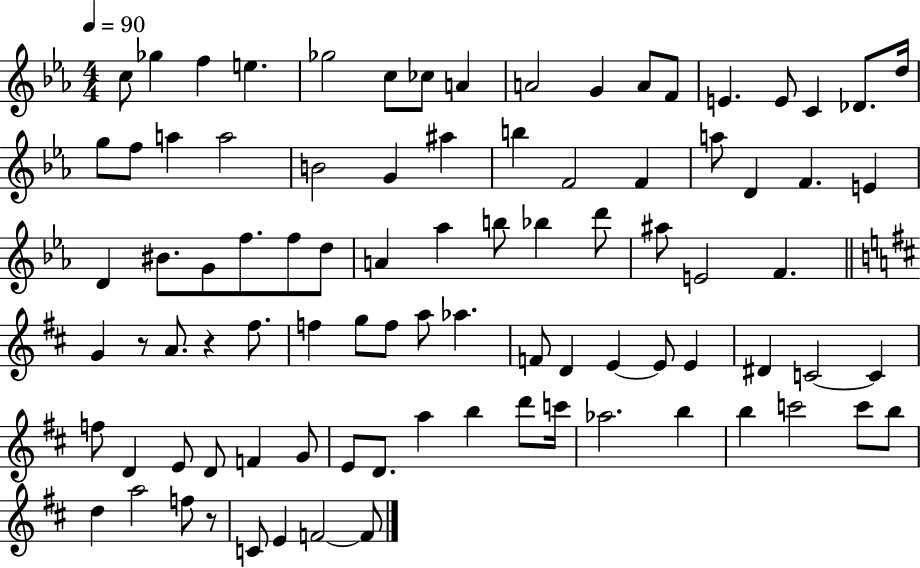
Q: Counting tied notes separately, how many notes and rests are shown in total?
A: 89